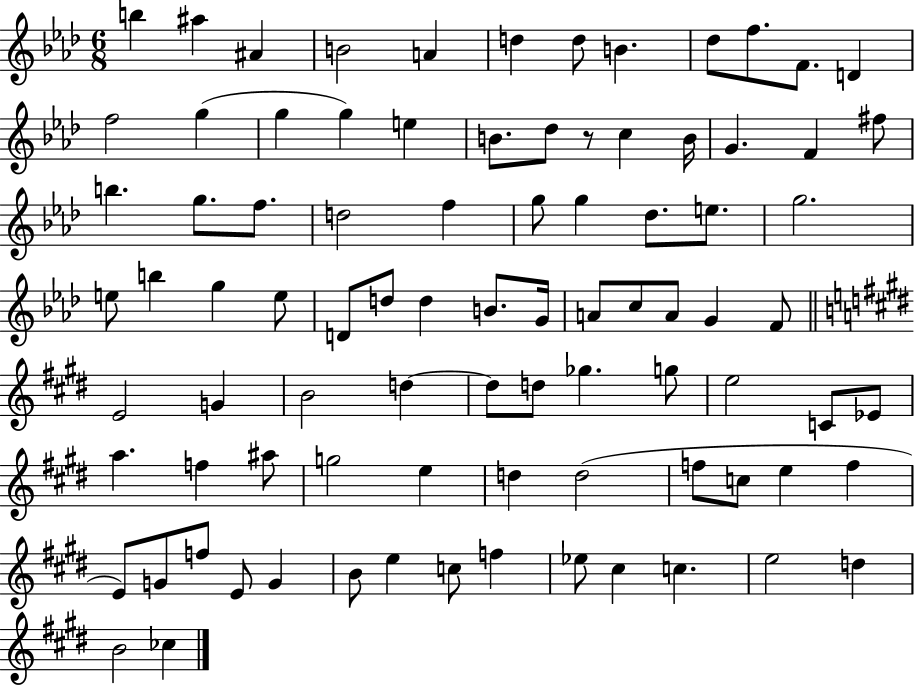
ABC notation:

X:1
T:
M:6/8
L:1/8
K:Ab
=b2 ^a2 ^A2 | =B4 =A2 | =d2 =d =B3 | d f3/2 F3/2 =D2 |
f4 (g2 | g2 g2) =e2 | =B3/2 d z c2 =B/2 | G3 F2 ^f |
=b3 g3/2 f3/2 | =d4 f2 | g g2 d3/2 =e3/2 | g6 |
=e =b2 g2 =e | =D =d =d2 =B3/2 G/2 | =A c =A G2 F ||
K:E
E4 =G2 | B4 =d2- | =d =d _g3 =g | e4 =C _E |
a3 =f2 ^a | =g4 e2 | =d2 (=d4 | =f =c e2 =f2 |
E) =G =f E =G2 | B e2 =c =f2 | _e c2 =c3 | e4 =d2 |
B4 _c2 |]